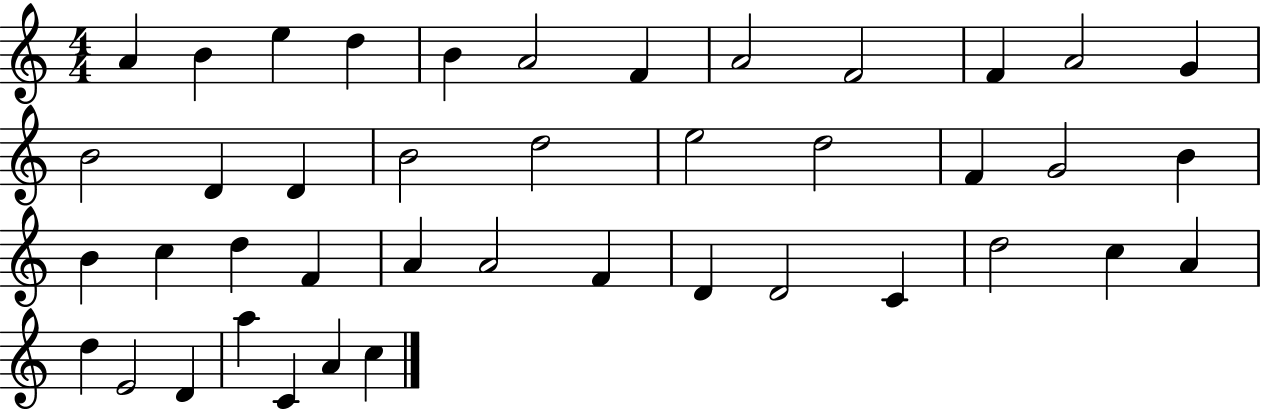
A4/q B4/q E5/q D5/q B4/q A4/h F4/q A4/h F4/h F4/q A4/h G4/q B4/h D4/q D4/q B4/h D5/h E5/h D5/h F4/q G4/h B4/q B4/q C5/q D5/q F4/q A4/q A4/h F4/q D4/q D4/h C4/q D5/h C5/q A4/q D5/q E4/h D4/q A5/q C4/q A4/q C5/q